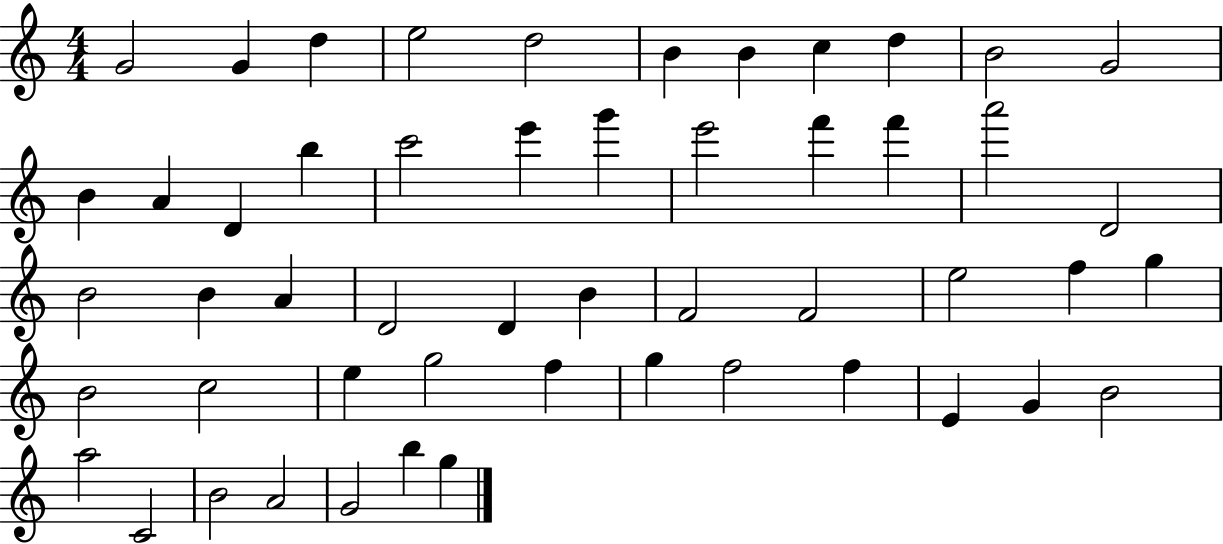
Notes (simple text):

G4/h G4/q D5/q E5/h D5/h B4/q B4/q C5/q D5/q B4/h G4/h B4/q A4/q D4/q B5/q C6/h E6/q G6/q E6/h F6/q F6/q A6/h D4/h B4/h B4/q A4/q D4/h D4/q B4/q F4/h F4/h E5/h F5/q G5/q B4/h C5/h E5/q G5/h F5/q G5/q F5/h F5/q E4/q G4/q B4/h A5/h C4/h B4/h A4/h G4/h B5/q G5/q